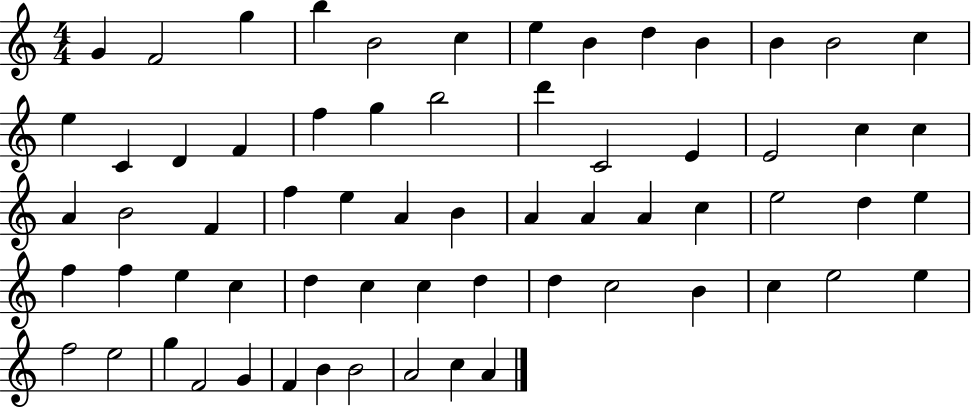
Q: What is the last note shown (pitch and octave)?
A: A4